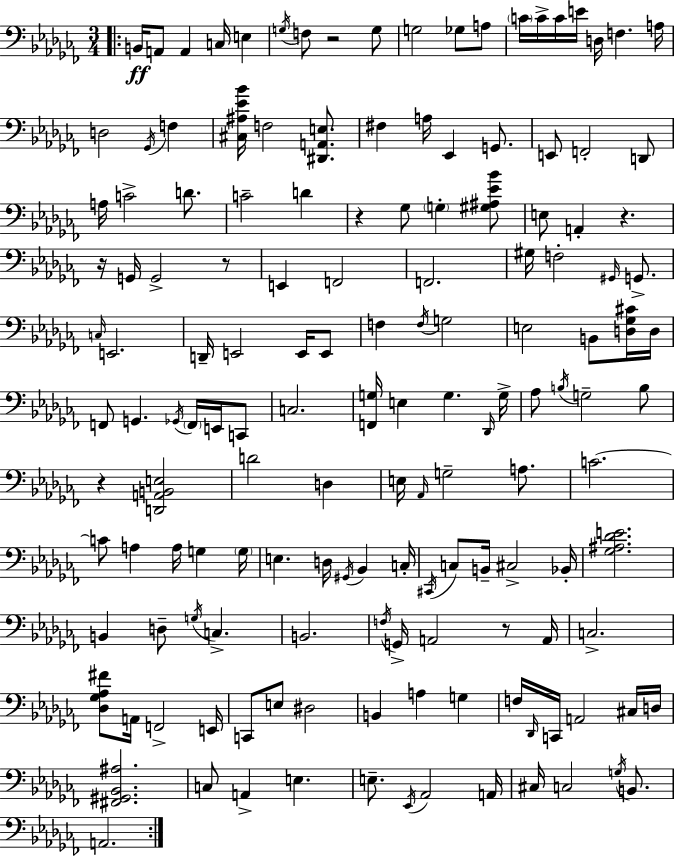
B2/s A2/e A2/q C3/s E3/q {G3/s} F3/e R/h G3/e G3/h Gb3/e A3/e C4/s C4/s C4/s E4/s D3/s F3/q. A3/s D3/h {Gb2/s} F3/q [C#3,A#3,Eb4,Bb4]/s F3/h [D#2,A2,E3]/e. F#3/q A3/s Eb2/q G2/e. E2/e F2/h D2/e A3/s C4/h D4/e. C4/h D4/q R/q Gb3/e G3/q [G#3,A#3,Eb4,Bb4]/e E3/e A2/q R/q. R/s G2/s G2/h R/e E2/q F2/h F2/h. G#3/s F3/h {G#2/s} G2/e. {C3/s} E2/h. D2/s E2/h E2/s E2/e F3/q {F3/s} G3/h E3/h B2/e [D3,Gb3,C#4]/s D3/s F2/e G2/q. {Gb2/s} F2/s E2/s C2/e C3/h. [F2,G3]/s E3/q G3/q. {Db2/s} G3/s Ab3/e {B3/s} G3/h B3/e R/q [D2,A2,B2,E3]/h D4/h D3/q E3/s {Ab2/s} G3/h A3/e. C4/h. C4/e A3/q A3/s G3/q G3/s E3/q. D3/s {G#2/s} Bb2/q C3/s {C#2/s} C3/e B2/s C#3/h Bb2/s [Gb3,A#3,Db4,E4]/h. B2/q D3/e {G3/s} C3/q. B2/h. {F3/s} G2/s A2/h R/e A2/s C3/h. [Db3,Gb3,Ab3,F#4]/e A2/s F2/h E2/s C2/e E3/e D#3/h B2/q A3/q G3/q F3/s {Db2/s} C2/s A2/h C#3/s D3/s [F#2,G#2,Bb2,A#3]/h. C3/e A2/q E3/q. E3/e. {Eb2/s} Ab2/h A2/s C#3/s C3/h {G3/s} B2/e. A2/h.